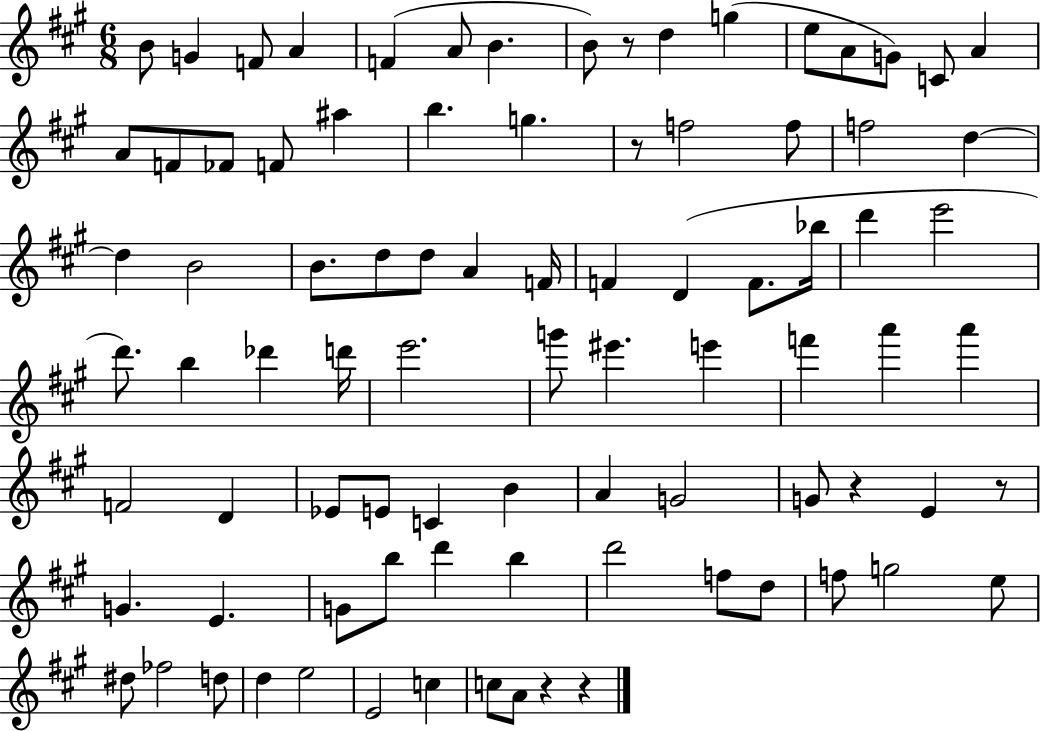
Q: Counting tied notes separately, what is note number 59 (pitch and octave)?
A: G4